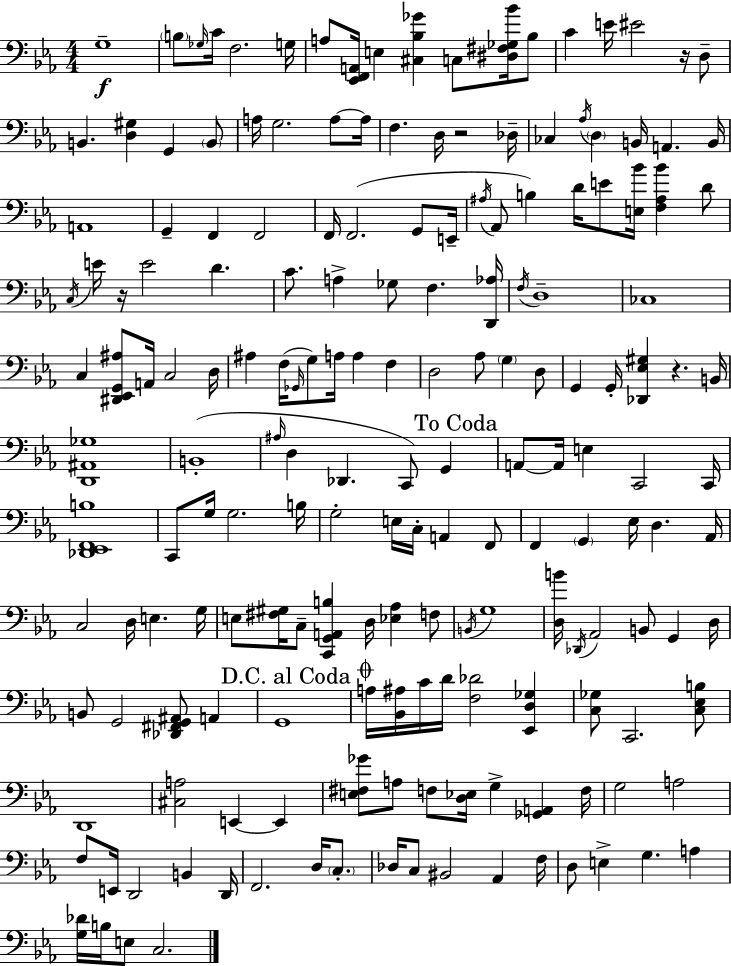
X:1
T:
M:4/4
L:1/8
K:Eb clef=bass
!f!!tenuto!G,8 | =B, {_G,/2} C/2 F,6 =G,/2 | =A, [E,,F,,=A,,]/2 =E,2 [^C,B,_G]2 =C, [^D,^F,_G,B]/2 B, | C2 =E/2 ^E4 z/2 !tenuto!D, |
=B,,3 [D,^G,]2 =G,,2 =B,, | =A,/2 G,6 =A,- =A,/2 | F,3 D,/2 z4 !tenuto!_D,/2 | _C,2 {/A,/2} D,2 =B,,/2 =A,,3 =B,,/2 |
=A,,8 | !tenuto!G,,2 F,,2 F,,4 | F,,/2 (F,,6 G,, !tenuto!=E,,/2 | {/^A,/2} _A,, =B,2) D/2 =E [=E,_B]/2 [F,^A,_B]2 D |
{/C,/2} =E/2 z/2 =E4 D3 | C3/2 !accent!=A,2 _G, F,3 [D,,_A,]/2 | {/F,/2} !tenuto!D,8 | _C,8 |
C,2 [^D,,E,,G,,^A,] =A,,/2 C,4 =D,/2 | ^A,2 (F,/2 {_G,,/2} =G,) =A,/2 =A,2 F,2 | D,4 A, G,2 D, | G,,2 .G,,/2 [_D,,E,^G,]2 z3 =B,,/2 |
[D,,^A,,_G,]8 | (.=B,,8 | {^A,/2} D,2 _D,,3 C,,) G,,2 "^To Coda"| =A,,- =A,,/2 =E,2 C,,4 C,,/2 |
[_D,,E,,F,,=B,]8 | C,, G,/2 G,6 =B,/2 | .G,4 =E,/2 .C,/2 =A,,2 F,, | F,,2 G,,2 E,/2 D,3 A,,/2 |
C,4 D,/2 =E,3 G,/2 | =E, [^F,^G,]/2 !tenuto!C, [C,,=G,,=A,,=B,]2 D,/2 [_E,_A,]2 =F, | {/=B,,/2} G,8 | [D,=B]/2 {/_D,,/2} A,,4 =B,, G,,2 =D,/2 |
=B,, G,,4 [_D,,^F,,G,,^A,,] =A,,2 | G,,8 "^D.C. al Coda"| !coda!=A,/2 [B,,^A,]/2 C/2 D/2 [F,_D]4 [E,,=D,_G,]2 | [C,_G,] C,,6 [C,E,=B,] |
D,,8 | [^C,=A,]4 =E,,2- =E,,2 | [=E,^F,_G] =A, =F, [D,_E,]/2 !accent!=G,2 [_G,,=A,,]2 =F,/2 | G,4 =A,4 |
F, =E,,/2 D,,4 =B,,2 D,,/2 | F,,6 D,/2 .C,3/2 | _D,/2 C, ^B,,4 A,,2 F,/2 | D, !accent!=E,2 G,3 =A,2 |
[G,_D]/2 =B,/2 =E, C,6 |]